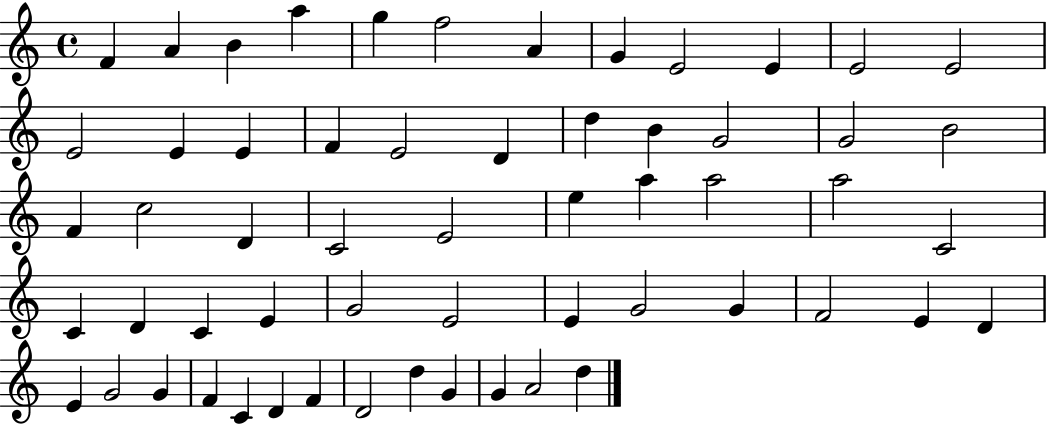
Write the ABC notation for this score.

X:1
T:
M:C
L:1/8
K:C
F2 A2 B2 a2 | g2 f4 A2 | G2 E4 E2 | E4 E4 |
E4 E2 E2 | F2 E4 D2 | d2 B2 G4 | G4 B4 |
F2 c4 D2 | C4 E4 | e2 a2 a4 | a4 C4 |
C2 D2 C2 E2 | G4 E4 | E2 G4 G2 | F4 E2 D2 |
E2 G4 G2 | F2 C2 D2 F2 | D4 d2 G2 | G2 A4 d2 |]